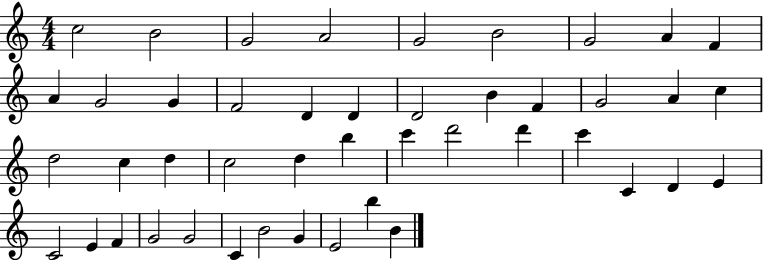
X:1
T:
M:4/4
L:1/8
K:C
c4 B4 | G4 A4 | G4 B4 | G4 A2 F2 |
A2 G4 G2 | F4 D2 D2 | D4 B2 F2 | G4 A2 c2 |
d4 c2 d2 | c4 d2 b2 | c'2 d'4 d'2 | c'2 C2 D2 E2 |
C4 E2 F2 | G4 G4 | C2 B4 G2 | E4 b2 B2 |]